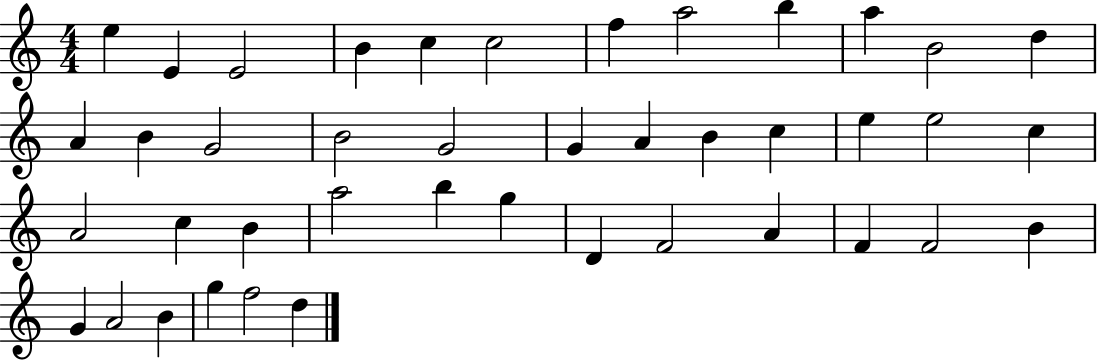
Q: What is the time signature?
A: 4/4